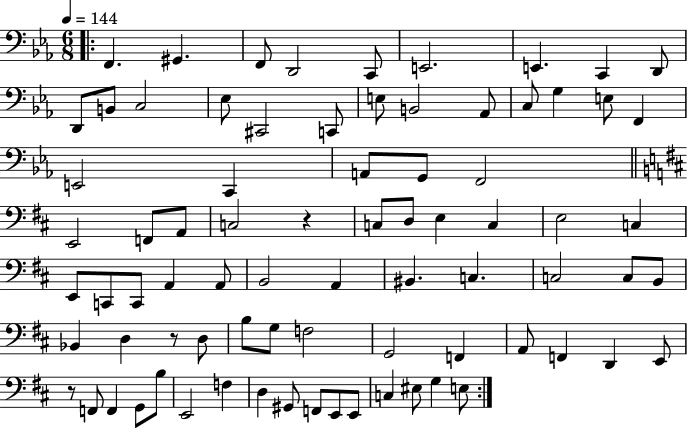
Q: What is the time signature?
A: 6/8